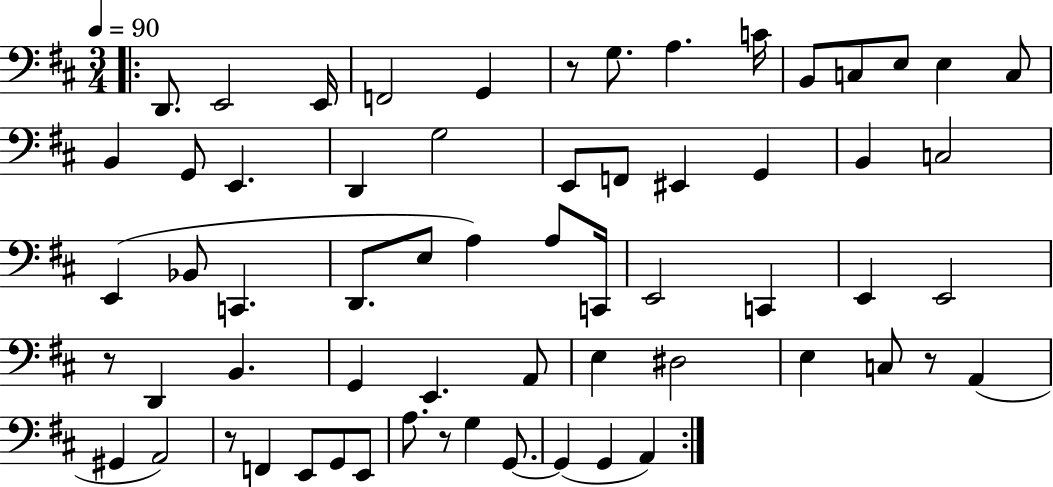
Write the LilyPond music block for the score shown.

{
  \clef bass
  \numericTimeSignature
  \time 3/4
  \key d \major
  \tempo 4 = 90
  \repeat volta 2 { \bar ".|:" d,8. e,2 e,16 | f,2 g,4 | r8 g8. a4. c'16 | b,8 c8 e8 e4 c8 | \break b,4 g,8 e,4. | d,4 g2 | e,8 f,8 eis,4 g,4 | b,4 c2 | \break e,4( bes,8 c,4. | d,8. e8 a4) a8 c,16 | e,2 c,4 | e,4 e,2 | \break r8 d,4 b,4. | g,4 e,4. a,8 | e4 dis2 | e4 c8 r8 a,4( | \break gis,4 a,2) | r8 f,4 e,8 g,8 e,8 | a8. r8 g4 g,8.~ | g,4( g,4 a,4) | \break }
}